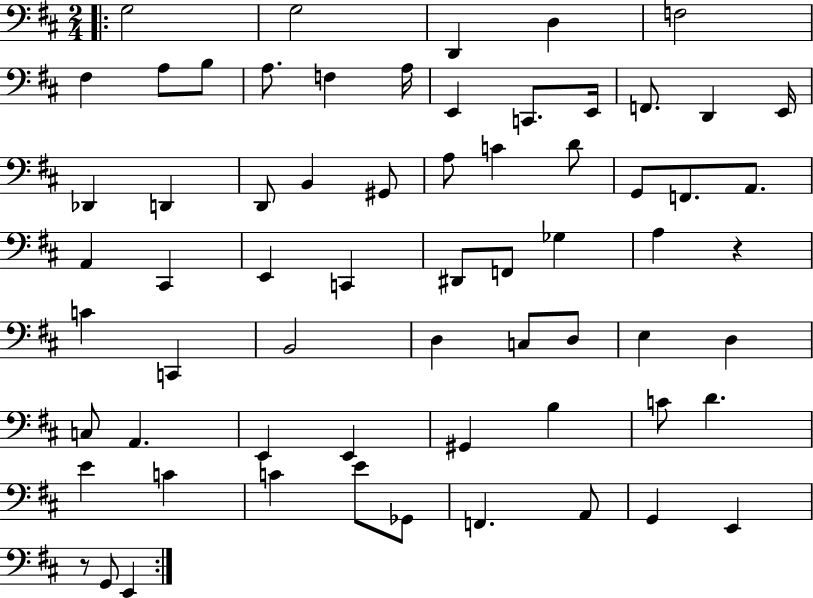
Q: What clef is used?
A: bass